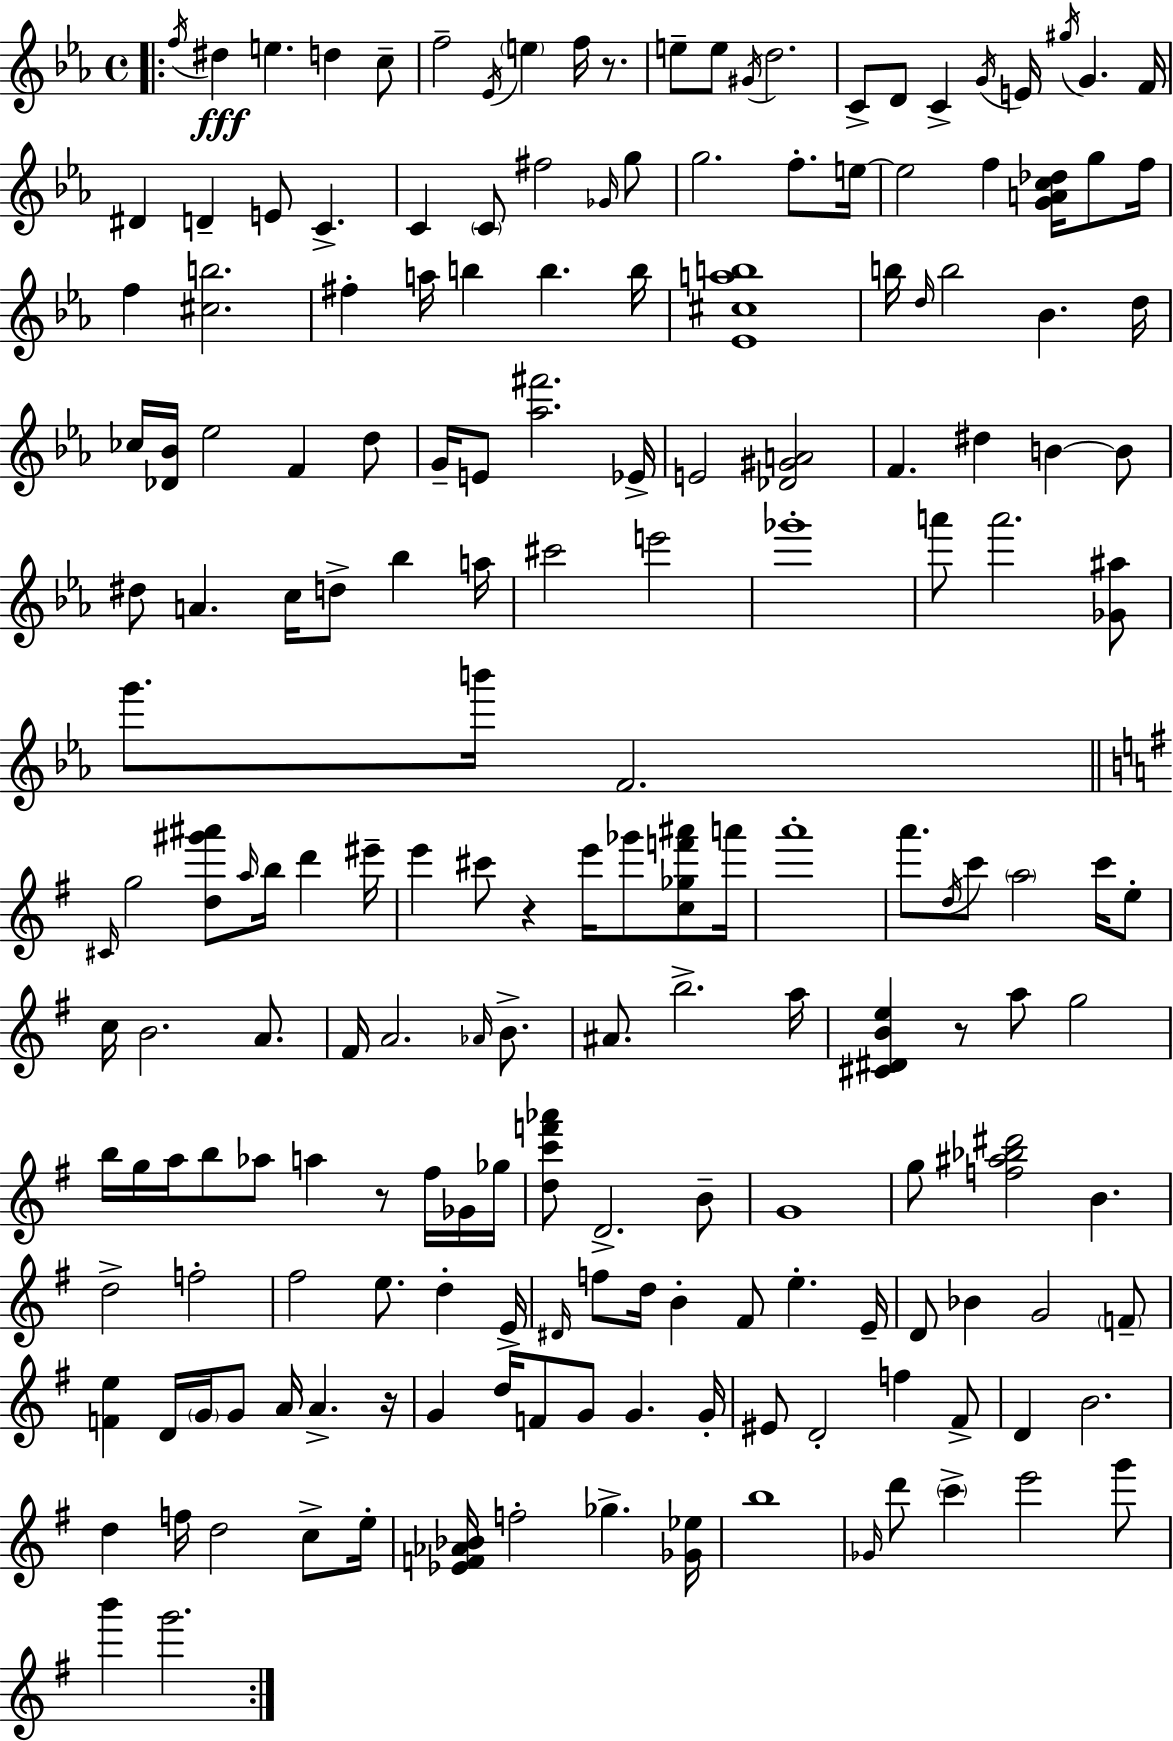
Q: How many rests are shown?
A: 5